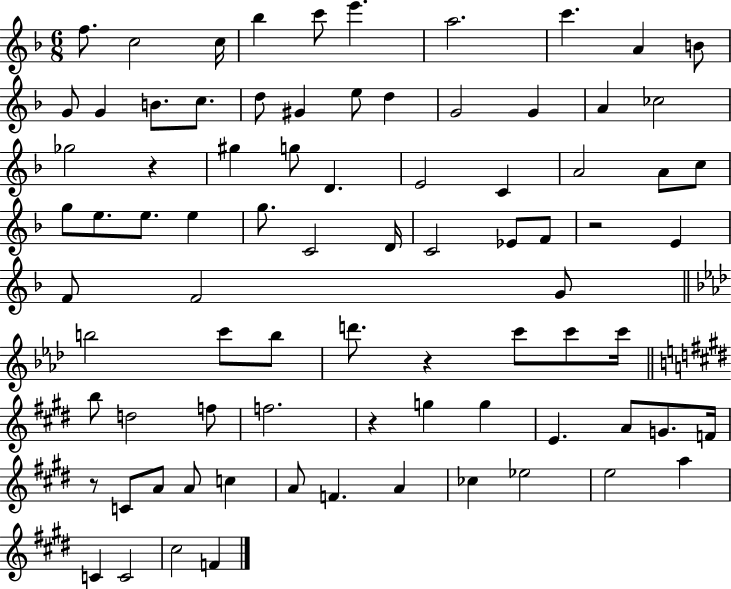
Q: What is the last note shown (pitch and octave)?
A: F4